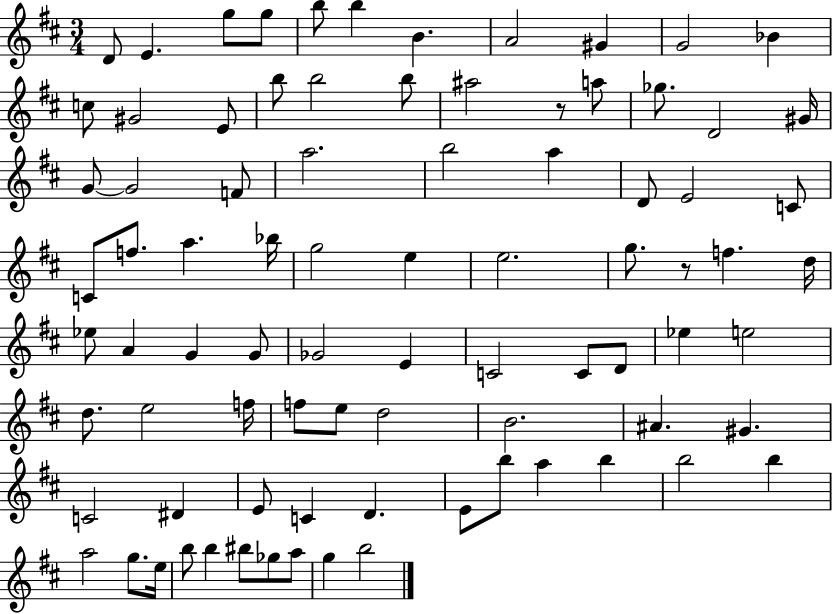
{
  \clef treble
  \numericTimeSignature
  \time 3/4
  \key d \major
  d'8 e'4. g''8 g''8 | b''8 b''4 b'4. | a'2 gis'4 | g'2 bes'4 | \break c''8 gis'2 e'8 | b''8 b''2 b''8 | ais''2 r8 a''8 | ges''8. d'2 gis'16 | \break g'8~ g'2 f'8 | a''2. | b''2 a''4 | d'8 e'2 c'8 | \break c'8 f''8. a''4. bes''16 | g''2 e''4 | e''2. | g''8. r8 f''4. d''16 | \break ees''8 a'4 g'4 g'8 | ges'2 e'4 | c'2 c'8 d'8 | ees''4 e''2 | \break d''8. e''2 f''16 | f''8 e''8 d''2 | b'2. | ais'4. gis'4. | \break c'2 dis'4 | e'8 c'4 d'4. | e'8 b''8 a''4 b''4 | b''2 b''4 | \break a''2 g''8. e''16 | b''8 b''4 bis''8 ges''8 a''8 | g''4 b''2 | \bar "|."
}